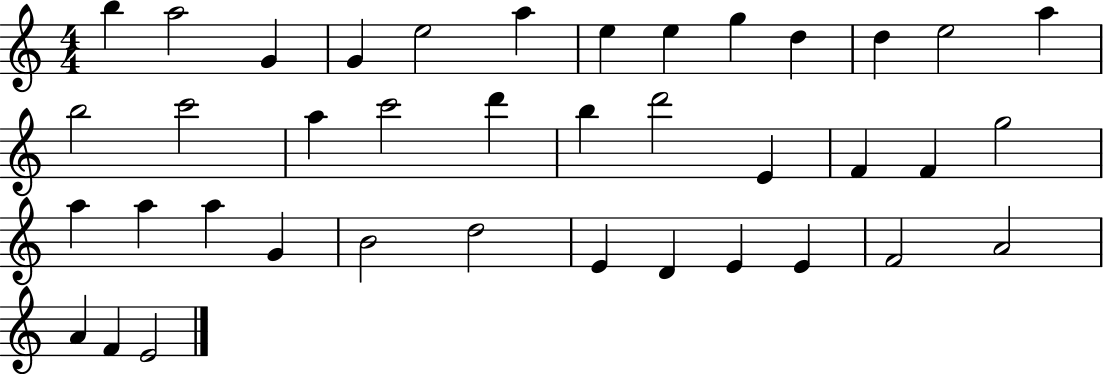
B5/q A5/h G4/q G4/q E5/h A5/q E5/q E5/q G5/q D5/q D5/q E5/h A5/q B5/h C6/h A5/q C6/h D6/q B5/q D6/h E4/q F4/q F4/q G5/h A5/q A5/q A5/q G4/q B4/h D5/h E4/q D4/q E4/q E4/q F4/h A4/h A4/q F4/q E4/h